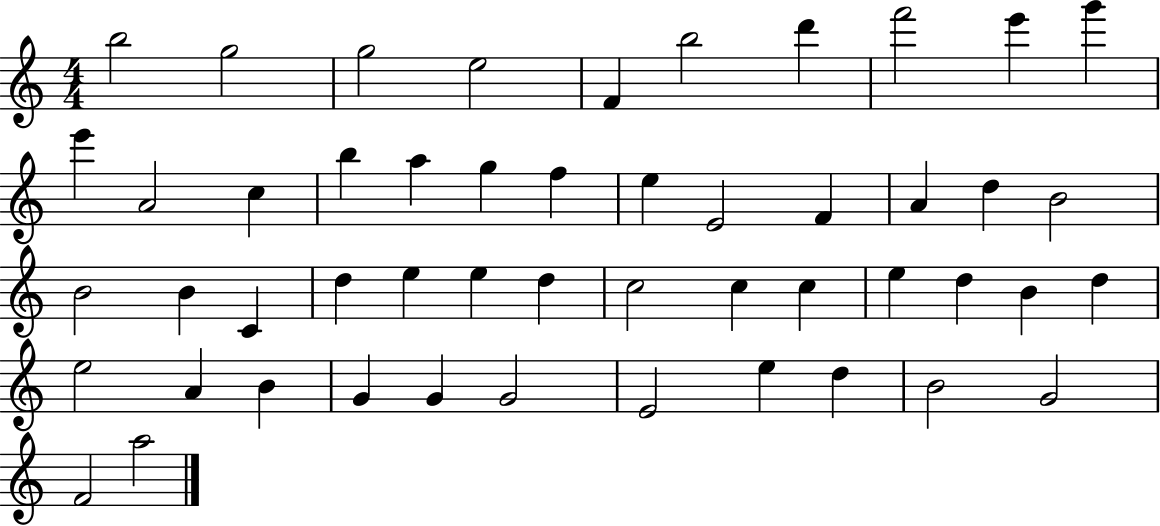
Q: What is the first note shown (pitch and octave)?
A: B5